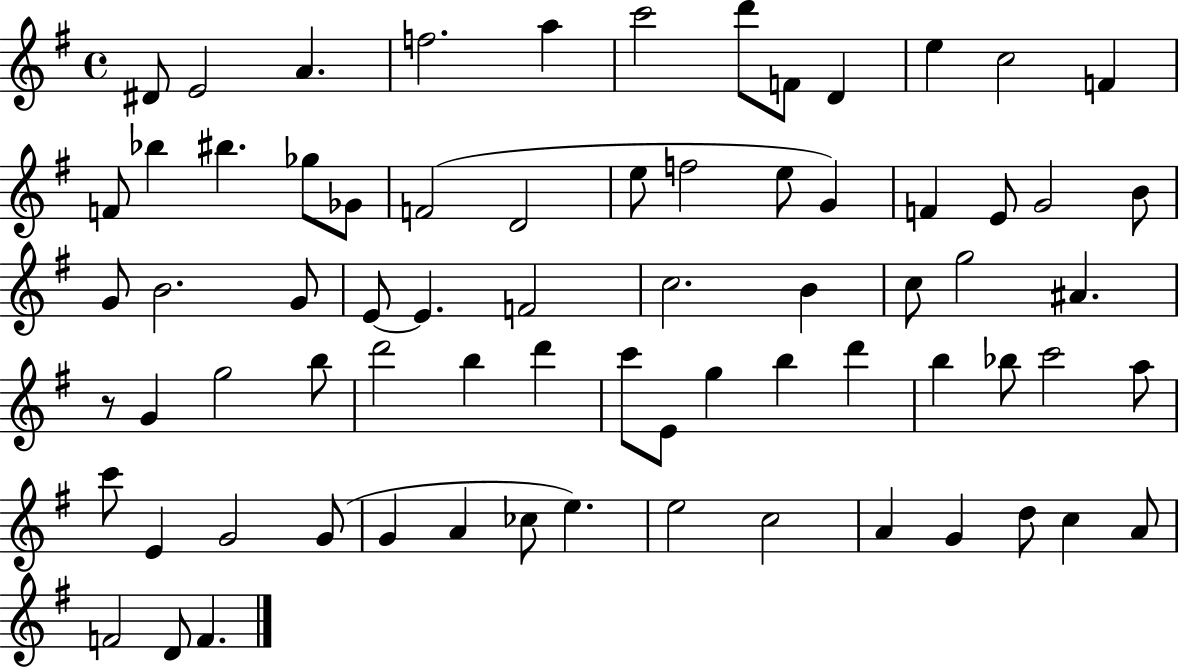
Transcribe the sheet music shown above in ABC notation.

X:1
T:
M:C
L:1/8
K:G
^D E4 A3 | =f6 a2 | c'4 d' =F D2 | e2 c4 =F2 |
=F _b2 ^b3 _g _G | (=F4 D4 | e =f4 e G2) | =F2 E G4 B |
G B6 G | E- E3 =F4 | c6 B2 | c g4 ^A3 |
z G2 g4 b | d'4 b2 d'2 | c' E g2 b2 d'2 | b2 _b c'4 a |
c' E2 G4 (G | G2 A2 _c e3) | e4 c4 | A2 G2 d c2 A |
=F4 D =F3 |]